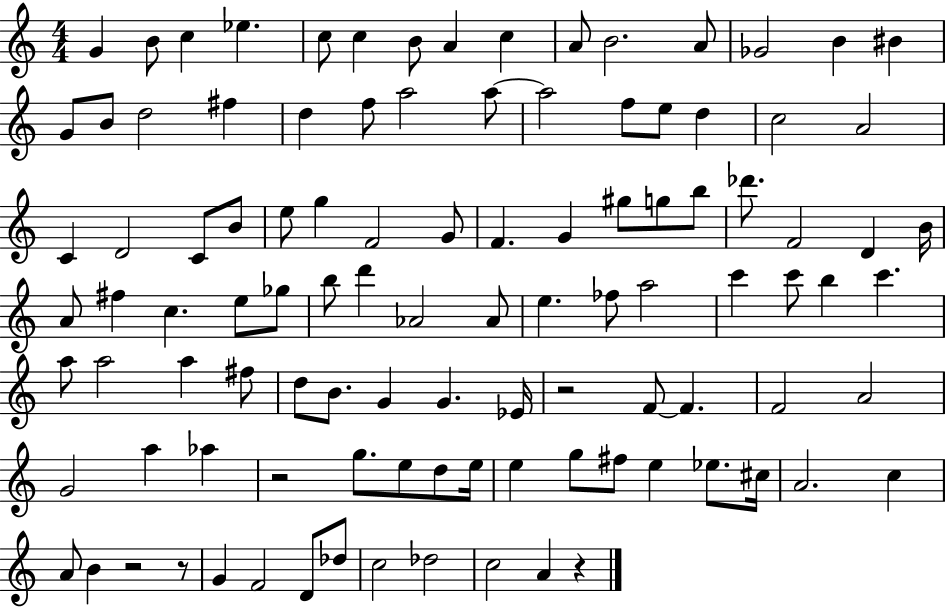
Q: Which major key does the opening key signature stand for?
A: C major